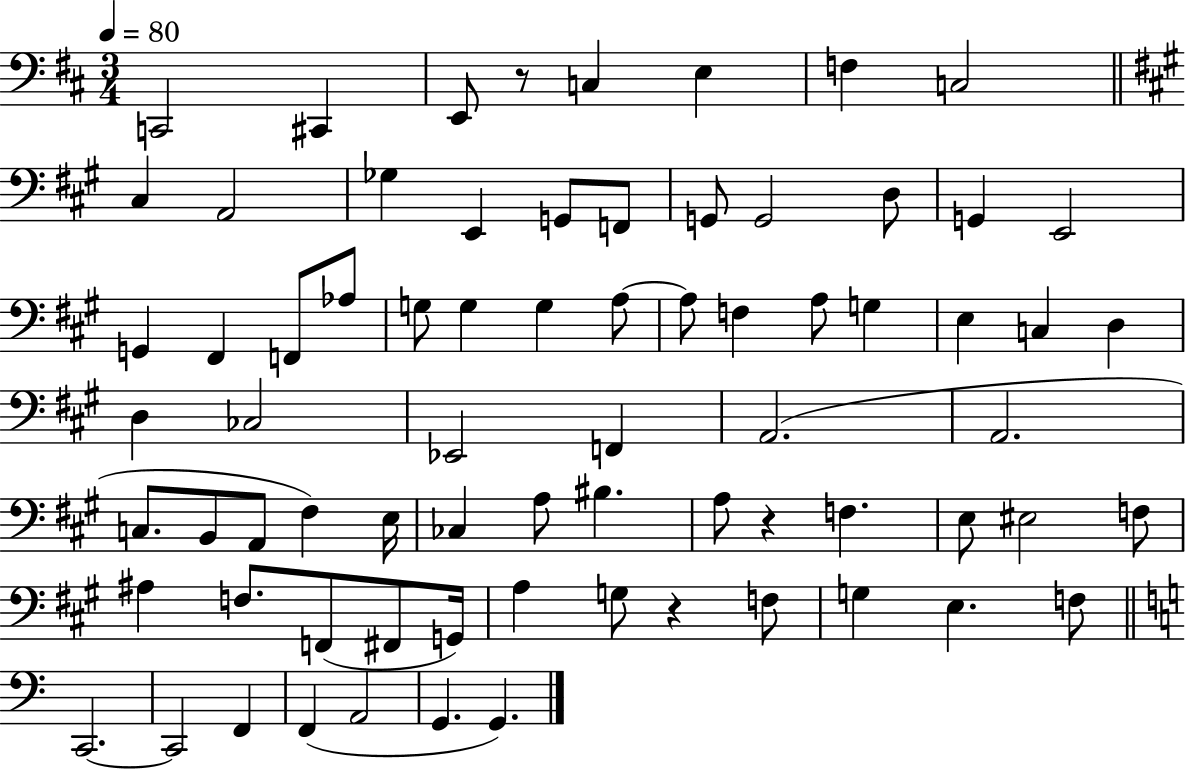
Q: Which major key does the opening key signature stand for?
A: D major